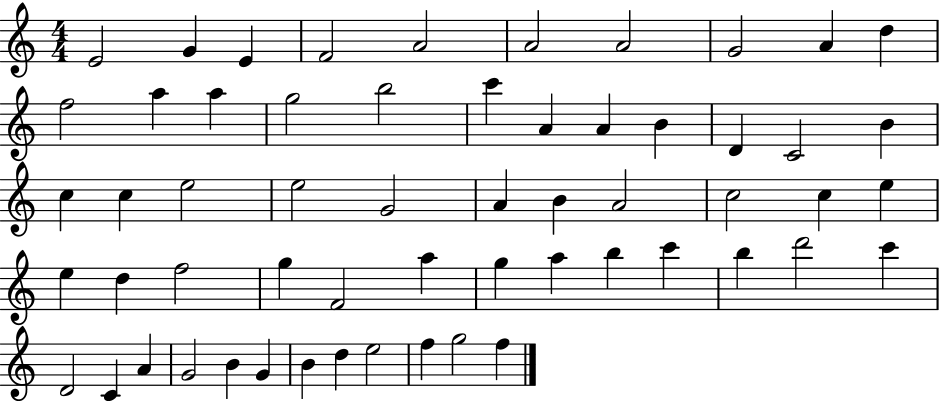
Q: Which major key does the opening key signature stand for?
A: C major